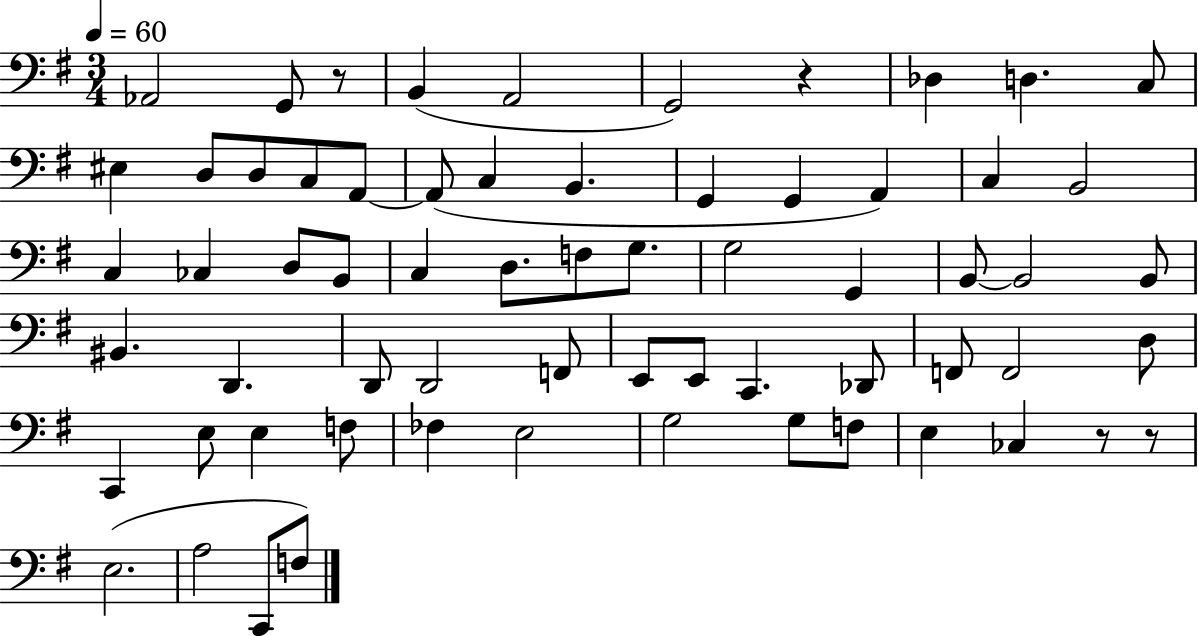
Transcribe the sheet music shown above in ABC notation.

X:1
T:
M:3/4
L:1/8
Q:1/4=60
K:G clef=bass
_A,,4 G,, z | (B,,2 A,,4 | G,,4) z2 | _D,2 =D,3 C, |
^E,2 D, D, C, A,,- | (A,, C,2 B,,3 | G,,2 G,,2 A,,2) | C,2 B,,4 |
C,2 _C,2 D, B,, | C,2 D,3/2 =F, G,3/2 | G,4 G,,2 | B,,- B,,4 B,, |
^B,,3 D,,3 | D,, D,,4 =F,, | E,, E,, C,,3 _D,, | =F,, =F,,4 D, |
C,,2 E, E,2 =F, | _F,2 E,4 | G,4 G, =F, | E,2 _C,2 z z |
(E,6 | A,4 C,, =F,) |]